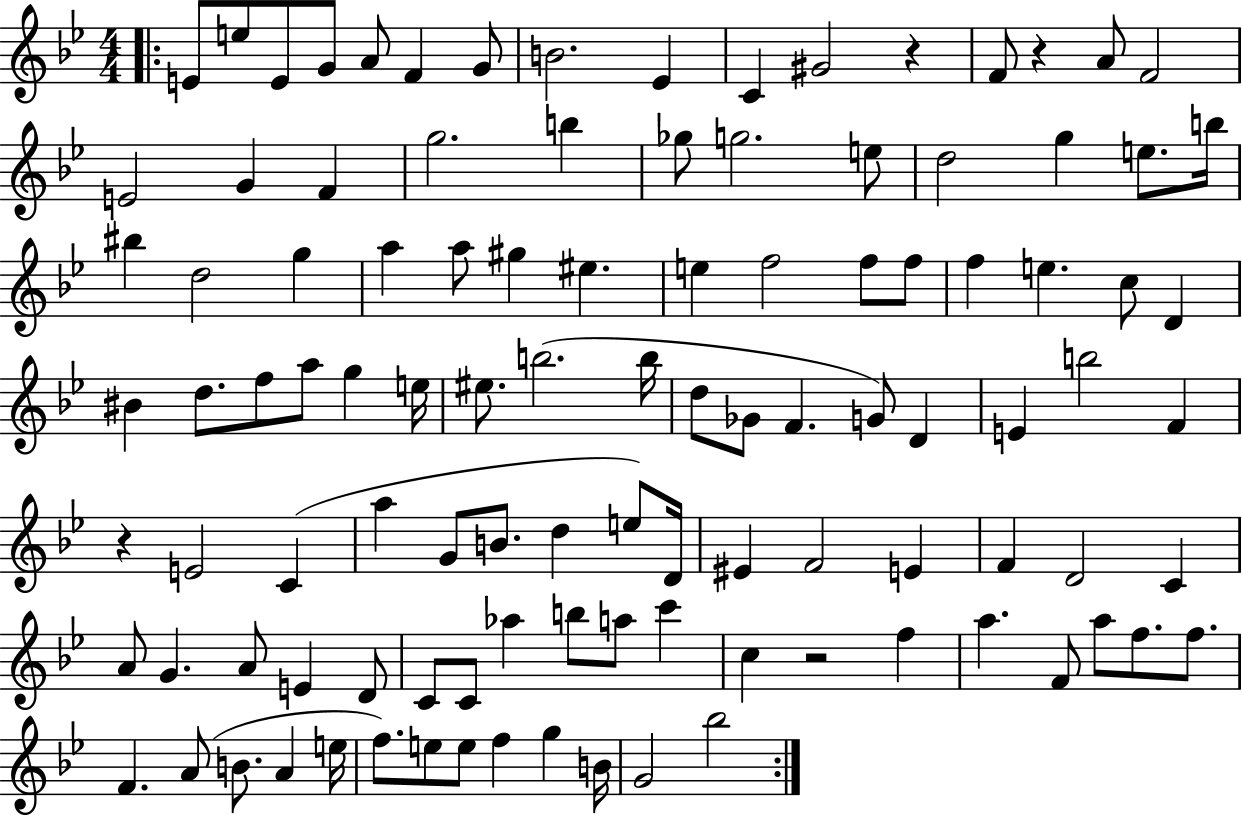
X:1
T:
M:4/4
L:1/8
K:Bb
|: =E =e =E G A F2 G | =B6 E2 | C2 ^G4 z2 | F z2 A F4 |
=E4 G2 F2 | g6 =b2 | _g =g6 =e | d4 g2 =e3/2 =b/2 |
^b2 d4 g2 | a2 a ^g2 ^e3 | =e2 f4 f f | f2 =e3 c D2 |
^B2 d3/2 f a g2 =e/2 | ^e3/2 (=b6 =b/2 | d _G F3 =G) D2 | =E2 =b4 F2 |
z2 =E4 (C2 | a2 G =B3/2 d2 =e) D/2 | ^E2 F4 =E2 | F2 D4 C2 |
A G3 A =E2 D | C C _a2 =b =a c'2 | c2 z4 f2 | a3 F a f3/2 f3/2 |
F3 (A =B3/2 A2 =e/2 | f3/2) =e =e f2 g2 =B/2 | G4 b4 :|